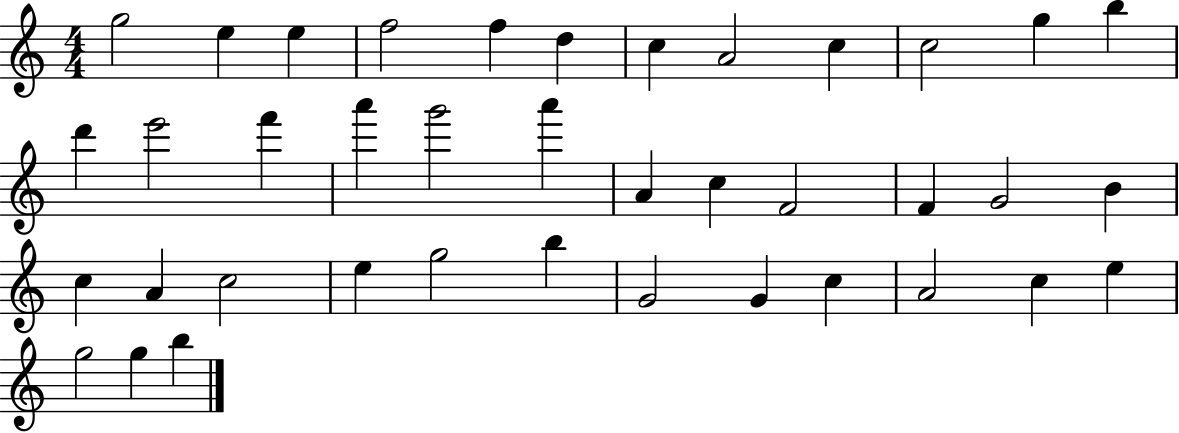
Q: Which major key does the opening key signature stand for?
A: C major